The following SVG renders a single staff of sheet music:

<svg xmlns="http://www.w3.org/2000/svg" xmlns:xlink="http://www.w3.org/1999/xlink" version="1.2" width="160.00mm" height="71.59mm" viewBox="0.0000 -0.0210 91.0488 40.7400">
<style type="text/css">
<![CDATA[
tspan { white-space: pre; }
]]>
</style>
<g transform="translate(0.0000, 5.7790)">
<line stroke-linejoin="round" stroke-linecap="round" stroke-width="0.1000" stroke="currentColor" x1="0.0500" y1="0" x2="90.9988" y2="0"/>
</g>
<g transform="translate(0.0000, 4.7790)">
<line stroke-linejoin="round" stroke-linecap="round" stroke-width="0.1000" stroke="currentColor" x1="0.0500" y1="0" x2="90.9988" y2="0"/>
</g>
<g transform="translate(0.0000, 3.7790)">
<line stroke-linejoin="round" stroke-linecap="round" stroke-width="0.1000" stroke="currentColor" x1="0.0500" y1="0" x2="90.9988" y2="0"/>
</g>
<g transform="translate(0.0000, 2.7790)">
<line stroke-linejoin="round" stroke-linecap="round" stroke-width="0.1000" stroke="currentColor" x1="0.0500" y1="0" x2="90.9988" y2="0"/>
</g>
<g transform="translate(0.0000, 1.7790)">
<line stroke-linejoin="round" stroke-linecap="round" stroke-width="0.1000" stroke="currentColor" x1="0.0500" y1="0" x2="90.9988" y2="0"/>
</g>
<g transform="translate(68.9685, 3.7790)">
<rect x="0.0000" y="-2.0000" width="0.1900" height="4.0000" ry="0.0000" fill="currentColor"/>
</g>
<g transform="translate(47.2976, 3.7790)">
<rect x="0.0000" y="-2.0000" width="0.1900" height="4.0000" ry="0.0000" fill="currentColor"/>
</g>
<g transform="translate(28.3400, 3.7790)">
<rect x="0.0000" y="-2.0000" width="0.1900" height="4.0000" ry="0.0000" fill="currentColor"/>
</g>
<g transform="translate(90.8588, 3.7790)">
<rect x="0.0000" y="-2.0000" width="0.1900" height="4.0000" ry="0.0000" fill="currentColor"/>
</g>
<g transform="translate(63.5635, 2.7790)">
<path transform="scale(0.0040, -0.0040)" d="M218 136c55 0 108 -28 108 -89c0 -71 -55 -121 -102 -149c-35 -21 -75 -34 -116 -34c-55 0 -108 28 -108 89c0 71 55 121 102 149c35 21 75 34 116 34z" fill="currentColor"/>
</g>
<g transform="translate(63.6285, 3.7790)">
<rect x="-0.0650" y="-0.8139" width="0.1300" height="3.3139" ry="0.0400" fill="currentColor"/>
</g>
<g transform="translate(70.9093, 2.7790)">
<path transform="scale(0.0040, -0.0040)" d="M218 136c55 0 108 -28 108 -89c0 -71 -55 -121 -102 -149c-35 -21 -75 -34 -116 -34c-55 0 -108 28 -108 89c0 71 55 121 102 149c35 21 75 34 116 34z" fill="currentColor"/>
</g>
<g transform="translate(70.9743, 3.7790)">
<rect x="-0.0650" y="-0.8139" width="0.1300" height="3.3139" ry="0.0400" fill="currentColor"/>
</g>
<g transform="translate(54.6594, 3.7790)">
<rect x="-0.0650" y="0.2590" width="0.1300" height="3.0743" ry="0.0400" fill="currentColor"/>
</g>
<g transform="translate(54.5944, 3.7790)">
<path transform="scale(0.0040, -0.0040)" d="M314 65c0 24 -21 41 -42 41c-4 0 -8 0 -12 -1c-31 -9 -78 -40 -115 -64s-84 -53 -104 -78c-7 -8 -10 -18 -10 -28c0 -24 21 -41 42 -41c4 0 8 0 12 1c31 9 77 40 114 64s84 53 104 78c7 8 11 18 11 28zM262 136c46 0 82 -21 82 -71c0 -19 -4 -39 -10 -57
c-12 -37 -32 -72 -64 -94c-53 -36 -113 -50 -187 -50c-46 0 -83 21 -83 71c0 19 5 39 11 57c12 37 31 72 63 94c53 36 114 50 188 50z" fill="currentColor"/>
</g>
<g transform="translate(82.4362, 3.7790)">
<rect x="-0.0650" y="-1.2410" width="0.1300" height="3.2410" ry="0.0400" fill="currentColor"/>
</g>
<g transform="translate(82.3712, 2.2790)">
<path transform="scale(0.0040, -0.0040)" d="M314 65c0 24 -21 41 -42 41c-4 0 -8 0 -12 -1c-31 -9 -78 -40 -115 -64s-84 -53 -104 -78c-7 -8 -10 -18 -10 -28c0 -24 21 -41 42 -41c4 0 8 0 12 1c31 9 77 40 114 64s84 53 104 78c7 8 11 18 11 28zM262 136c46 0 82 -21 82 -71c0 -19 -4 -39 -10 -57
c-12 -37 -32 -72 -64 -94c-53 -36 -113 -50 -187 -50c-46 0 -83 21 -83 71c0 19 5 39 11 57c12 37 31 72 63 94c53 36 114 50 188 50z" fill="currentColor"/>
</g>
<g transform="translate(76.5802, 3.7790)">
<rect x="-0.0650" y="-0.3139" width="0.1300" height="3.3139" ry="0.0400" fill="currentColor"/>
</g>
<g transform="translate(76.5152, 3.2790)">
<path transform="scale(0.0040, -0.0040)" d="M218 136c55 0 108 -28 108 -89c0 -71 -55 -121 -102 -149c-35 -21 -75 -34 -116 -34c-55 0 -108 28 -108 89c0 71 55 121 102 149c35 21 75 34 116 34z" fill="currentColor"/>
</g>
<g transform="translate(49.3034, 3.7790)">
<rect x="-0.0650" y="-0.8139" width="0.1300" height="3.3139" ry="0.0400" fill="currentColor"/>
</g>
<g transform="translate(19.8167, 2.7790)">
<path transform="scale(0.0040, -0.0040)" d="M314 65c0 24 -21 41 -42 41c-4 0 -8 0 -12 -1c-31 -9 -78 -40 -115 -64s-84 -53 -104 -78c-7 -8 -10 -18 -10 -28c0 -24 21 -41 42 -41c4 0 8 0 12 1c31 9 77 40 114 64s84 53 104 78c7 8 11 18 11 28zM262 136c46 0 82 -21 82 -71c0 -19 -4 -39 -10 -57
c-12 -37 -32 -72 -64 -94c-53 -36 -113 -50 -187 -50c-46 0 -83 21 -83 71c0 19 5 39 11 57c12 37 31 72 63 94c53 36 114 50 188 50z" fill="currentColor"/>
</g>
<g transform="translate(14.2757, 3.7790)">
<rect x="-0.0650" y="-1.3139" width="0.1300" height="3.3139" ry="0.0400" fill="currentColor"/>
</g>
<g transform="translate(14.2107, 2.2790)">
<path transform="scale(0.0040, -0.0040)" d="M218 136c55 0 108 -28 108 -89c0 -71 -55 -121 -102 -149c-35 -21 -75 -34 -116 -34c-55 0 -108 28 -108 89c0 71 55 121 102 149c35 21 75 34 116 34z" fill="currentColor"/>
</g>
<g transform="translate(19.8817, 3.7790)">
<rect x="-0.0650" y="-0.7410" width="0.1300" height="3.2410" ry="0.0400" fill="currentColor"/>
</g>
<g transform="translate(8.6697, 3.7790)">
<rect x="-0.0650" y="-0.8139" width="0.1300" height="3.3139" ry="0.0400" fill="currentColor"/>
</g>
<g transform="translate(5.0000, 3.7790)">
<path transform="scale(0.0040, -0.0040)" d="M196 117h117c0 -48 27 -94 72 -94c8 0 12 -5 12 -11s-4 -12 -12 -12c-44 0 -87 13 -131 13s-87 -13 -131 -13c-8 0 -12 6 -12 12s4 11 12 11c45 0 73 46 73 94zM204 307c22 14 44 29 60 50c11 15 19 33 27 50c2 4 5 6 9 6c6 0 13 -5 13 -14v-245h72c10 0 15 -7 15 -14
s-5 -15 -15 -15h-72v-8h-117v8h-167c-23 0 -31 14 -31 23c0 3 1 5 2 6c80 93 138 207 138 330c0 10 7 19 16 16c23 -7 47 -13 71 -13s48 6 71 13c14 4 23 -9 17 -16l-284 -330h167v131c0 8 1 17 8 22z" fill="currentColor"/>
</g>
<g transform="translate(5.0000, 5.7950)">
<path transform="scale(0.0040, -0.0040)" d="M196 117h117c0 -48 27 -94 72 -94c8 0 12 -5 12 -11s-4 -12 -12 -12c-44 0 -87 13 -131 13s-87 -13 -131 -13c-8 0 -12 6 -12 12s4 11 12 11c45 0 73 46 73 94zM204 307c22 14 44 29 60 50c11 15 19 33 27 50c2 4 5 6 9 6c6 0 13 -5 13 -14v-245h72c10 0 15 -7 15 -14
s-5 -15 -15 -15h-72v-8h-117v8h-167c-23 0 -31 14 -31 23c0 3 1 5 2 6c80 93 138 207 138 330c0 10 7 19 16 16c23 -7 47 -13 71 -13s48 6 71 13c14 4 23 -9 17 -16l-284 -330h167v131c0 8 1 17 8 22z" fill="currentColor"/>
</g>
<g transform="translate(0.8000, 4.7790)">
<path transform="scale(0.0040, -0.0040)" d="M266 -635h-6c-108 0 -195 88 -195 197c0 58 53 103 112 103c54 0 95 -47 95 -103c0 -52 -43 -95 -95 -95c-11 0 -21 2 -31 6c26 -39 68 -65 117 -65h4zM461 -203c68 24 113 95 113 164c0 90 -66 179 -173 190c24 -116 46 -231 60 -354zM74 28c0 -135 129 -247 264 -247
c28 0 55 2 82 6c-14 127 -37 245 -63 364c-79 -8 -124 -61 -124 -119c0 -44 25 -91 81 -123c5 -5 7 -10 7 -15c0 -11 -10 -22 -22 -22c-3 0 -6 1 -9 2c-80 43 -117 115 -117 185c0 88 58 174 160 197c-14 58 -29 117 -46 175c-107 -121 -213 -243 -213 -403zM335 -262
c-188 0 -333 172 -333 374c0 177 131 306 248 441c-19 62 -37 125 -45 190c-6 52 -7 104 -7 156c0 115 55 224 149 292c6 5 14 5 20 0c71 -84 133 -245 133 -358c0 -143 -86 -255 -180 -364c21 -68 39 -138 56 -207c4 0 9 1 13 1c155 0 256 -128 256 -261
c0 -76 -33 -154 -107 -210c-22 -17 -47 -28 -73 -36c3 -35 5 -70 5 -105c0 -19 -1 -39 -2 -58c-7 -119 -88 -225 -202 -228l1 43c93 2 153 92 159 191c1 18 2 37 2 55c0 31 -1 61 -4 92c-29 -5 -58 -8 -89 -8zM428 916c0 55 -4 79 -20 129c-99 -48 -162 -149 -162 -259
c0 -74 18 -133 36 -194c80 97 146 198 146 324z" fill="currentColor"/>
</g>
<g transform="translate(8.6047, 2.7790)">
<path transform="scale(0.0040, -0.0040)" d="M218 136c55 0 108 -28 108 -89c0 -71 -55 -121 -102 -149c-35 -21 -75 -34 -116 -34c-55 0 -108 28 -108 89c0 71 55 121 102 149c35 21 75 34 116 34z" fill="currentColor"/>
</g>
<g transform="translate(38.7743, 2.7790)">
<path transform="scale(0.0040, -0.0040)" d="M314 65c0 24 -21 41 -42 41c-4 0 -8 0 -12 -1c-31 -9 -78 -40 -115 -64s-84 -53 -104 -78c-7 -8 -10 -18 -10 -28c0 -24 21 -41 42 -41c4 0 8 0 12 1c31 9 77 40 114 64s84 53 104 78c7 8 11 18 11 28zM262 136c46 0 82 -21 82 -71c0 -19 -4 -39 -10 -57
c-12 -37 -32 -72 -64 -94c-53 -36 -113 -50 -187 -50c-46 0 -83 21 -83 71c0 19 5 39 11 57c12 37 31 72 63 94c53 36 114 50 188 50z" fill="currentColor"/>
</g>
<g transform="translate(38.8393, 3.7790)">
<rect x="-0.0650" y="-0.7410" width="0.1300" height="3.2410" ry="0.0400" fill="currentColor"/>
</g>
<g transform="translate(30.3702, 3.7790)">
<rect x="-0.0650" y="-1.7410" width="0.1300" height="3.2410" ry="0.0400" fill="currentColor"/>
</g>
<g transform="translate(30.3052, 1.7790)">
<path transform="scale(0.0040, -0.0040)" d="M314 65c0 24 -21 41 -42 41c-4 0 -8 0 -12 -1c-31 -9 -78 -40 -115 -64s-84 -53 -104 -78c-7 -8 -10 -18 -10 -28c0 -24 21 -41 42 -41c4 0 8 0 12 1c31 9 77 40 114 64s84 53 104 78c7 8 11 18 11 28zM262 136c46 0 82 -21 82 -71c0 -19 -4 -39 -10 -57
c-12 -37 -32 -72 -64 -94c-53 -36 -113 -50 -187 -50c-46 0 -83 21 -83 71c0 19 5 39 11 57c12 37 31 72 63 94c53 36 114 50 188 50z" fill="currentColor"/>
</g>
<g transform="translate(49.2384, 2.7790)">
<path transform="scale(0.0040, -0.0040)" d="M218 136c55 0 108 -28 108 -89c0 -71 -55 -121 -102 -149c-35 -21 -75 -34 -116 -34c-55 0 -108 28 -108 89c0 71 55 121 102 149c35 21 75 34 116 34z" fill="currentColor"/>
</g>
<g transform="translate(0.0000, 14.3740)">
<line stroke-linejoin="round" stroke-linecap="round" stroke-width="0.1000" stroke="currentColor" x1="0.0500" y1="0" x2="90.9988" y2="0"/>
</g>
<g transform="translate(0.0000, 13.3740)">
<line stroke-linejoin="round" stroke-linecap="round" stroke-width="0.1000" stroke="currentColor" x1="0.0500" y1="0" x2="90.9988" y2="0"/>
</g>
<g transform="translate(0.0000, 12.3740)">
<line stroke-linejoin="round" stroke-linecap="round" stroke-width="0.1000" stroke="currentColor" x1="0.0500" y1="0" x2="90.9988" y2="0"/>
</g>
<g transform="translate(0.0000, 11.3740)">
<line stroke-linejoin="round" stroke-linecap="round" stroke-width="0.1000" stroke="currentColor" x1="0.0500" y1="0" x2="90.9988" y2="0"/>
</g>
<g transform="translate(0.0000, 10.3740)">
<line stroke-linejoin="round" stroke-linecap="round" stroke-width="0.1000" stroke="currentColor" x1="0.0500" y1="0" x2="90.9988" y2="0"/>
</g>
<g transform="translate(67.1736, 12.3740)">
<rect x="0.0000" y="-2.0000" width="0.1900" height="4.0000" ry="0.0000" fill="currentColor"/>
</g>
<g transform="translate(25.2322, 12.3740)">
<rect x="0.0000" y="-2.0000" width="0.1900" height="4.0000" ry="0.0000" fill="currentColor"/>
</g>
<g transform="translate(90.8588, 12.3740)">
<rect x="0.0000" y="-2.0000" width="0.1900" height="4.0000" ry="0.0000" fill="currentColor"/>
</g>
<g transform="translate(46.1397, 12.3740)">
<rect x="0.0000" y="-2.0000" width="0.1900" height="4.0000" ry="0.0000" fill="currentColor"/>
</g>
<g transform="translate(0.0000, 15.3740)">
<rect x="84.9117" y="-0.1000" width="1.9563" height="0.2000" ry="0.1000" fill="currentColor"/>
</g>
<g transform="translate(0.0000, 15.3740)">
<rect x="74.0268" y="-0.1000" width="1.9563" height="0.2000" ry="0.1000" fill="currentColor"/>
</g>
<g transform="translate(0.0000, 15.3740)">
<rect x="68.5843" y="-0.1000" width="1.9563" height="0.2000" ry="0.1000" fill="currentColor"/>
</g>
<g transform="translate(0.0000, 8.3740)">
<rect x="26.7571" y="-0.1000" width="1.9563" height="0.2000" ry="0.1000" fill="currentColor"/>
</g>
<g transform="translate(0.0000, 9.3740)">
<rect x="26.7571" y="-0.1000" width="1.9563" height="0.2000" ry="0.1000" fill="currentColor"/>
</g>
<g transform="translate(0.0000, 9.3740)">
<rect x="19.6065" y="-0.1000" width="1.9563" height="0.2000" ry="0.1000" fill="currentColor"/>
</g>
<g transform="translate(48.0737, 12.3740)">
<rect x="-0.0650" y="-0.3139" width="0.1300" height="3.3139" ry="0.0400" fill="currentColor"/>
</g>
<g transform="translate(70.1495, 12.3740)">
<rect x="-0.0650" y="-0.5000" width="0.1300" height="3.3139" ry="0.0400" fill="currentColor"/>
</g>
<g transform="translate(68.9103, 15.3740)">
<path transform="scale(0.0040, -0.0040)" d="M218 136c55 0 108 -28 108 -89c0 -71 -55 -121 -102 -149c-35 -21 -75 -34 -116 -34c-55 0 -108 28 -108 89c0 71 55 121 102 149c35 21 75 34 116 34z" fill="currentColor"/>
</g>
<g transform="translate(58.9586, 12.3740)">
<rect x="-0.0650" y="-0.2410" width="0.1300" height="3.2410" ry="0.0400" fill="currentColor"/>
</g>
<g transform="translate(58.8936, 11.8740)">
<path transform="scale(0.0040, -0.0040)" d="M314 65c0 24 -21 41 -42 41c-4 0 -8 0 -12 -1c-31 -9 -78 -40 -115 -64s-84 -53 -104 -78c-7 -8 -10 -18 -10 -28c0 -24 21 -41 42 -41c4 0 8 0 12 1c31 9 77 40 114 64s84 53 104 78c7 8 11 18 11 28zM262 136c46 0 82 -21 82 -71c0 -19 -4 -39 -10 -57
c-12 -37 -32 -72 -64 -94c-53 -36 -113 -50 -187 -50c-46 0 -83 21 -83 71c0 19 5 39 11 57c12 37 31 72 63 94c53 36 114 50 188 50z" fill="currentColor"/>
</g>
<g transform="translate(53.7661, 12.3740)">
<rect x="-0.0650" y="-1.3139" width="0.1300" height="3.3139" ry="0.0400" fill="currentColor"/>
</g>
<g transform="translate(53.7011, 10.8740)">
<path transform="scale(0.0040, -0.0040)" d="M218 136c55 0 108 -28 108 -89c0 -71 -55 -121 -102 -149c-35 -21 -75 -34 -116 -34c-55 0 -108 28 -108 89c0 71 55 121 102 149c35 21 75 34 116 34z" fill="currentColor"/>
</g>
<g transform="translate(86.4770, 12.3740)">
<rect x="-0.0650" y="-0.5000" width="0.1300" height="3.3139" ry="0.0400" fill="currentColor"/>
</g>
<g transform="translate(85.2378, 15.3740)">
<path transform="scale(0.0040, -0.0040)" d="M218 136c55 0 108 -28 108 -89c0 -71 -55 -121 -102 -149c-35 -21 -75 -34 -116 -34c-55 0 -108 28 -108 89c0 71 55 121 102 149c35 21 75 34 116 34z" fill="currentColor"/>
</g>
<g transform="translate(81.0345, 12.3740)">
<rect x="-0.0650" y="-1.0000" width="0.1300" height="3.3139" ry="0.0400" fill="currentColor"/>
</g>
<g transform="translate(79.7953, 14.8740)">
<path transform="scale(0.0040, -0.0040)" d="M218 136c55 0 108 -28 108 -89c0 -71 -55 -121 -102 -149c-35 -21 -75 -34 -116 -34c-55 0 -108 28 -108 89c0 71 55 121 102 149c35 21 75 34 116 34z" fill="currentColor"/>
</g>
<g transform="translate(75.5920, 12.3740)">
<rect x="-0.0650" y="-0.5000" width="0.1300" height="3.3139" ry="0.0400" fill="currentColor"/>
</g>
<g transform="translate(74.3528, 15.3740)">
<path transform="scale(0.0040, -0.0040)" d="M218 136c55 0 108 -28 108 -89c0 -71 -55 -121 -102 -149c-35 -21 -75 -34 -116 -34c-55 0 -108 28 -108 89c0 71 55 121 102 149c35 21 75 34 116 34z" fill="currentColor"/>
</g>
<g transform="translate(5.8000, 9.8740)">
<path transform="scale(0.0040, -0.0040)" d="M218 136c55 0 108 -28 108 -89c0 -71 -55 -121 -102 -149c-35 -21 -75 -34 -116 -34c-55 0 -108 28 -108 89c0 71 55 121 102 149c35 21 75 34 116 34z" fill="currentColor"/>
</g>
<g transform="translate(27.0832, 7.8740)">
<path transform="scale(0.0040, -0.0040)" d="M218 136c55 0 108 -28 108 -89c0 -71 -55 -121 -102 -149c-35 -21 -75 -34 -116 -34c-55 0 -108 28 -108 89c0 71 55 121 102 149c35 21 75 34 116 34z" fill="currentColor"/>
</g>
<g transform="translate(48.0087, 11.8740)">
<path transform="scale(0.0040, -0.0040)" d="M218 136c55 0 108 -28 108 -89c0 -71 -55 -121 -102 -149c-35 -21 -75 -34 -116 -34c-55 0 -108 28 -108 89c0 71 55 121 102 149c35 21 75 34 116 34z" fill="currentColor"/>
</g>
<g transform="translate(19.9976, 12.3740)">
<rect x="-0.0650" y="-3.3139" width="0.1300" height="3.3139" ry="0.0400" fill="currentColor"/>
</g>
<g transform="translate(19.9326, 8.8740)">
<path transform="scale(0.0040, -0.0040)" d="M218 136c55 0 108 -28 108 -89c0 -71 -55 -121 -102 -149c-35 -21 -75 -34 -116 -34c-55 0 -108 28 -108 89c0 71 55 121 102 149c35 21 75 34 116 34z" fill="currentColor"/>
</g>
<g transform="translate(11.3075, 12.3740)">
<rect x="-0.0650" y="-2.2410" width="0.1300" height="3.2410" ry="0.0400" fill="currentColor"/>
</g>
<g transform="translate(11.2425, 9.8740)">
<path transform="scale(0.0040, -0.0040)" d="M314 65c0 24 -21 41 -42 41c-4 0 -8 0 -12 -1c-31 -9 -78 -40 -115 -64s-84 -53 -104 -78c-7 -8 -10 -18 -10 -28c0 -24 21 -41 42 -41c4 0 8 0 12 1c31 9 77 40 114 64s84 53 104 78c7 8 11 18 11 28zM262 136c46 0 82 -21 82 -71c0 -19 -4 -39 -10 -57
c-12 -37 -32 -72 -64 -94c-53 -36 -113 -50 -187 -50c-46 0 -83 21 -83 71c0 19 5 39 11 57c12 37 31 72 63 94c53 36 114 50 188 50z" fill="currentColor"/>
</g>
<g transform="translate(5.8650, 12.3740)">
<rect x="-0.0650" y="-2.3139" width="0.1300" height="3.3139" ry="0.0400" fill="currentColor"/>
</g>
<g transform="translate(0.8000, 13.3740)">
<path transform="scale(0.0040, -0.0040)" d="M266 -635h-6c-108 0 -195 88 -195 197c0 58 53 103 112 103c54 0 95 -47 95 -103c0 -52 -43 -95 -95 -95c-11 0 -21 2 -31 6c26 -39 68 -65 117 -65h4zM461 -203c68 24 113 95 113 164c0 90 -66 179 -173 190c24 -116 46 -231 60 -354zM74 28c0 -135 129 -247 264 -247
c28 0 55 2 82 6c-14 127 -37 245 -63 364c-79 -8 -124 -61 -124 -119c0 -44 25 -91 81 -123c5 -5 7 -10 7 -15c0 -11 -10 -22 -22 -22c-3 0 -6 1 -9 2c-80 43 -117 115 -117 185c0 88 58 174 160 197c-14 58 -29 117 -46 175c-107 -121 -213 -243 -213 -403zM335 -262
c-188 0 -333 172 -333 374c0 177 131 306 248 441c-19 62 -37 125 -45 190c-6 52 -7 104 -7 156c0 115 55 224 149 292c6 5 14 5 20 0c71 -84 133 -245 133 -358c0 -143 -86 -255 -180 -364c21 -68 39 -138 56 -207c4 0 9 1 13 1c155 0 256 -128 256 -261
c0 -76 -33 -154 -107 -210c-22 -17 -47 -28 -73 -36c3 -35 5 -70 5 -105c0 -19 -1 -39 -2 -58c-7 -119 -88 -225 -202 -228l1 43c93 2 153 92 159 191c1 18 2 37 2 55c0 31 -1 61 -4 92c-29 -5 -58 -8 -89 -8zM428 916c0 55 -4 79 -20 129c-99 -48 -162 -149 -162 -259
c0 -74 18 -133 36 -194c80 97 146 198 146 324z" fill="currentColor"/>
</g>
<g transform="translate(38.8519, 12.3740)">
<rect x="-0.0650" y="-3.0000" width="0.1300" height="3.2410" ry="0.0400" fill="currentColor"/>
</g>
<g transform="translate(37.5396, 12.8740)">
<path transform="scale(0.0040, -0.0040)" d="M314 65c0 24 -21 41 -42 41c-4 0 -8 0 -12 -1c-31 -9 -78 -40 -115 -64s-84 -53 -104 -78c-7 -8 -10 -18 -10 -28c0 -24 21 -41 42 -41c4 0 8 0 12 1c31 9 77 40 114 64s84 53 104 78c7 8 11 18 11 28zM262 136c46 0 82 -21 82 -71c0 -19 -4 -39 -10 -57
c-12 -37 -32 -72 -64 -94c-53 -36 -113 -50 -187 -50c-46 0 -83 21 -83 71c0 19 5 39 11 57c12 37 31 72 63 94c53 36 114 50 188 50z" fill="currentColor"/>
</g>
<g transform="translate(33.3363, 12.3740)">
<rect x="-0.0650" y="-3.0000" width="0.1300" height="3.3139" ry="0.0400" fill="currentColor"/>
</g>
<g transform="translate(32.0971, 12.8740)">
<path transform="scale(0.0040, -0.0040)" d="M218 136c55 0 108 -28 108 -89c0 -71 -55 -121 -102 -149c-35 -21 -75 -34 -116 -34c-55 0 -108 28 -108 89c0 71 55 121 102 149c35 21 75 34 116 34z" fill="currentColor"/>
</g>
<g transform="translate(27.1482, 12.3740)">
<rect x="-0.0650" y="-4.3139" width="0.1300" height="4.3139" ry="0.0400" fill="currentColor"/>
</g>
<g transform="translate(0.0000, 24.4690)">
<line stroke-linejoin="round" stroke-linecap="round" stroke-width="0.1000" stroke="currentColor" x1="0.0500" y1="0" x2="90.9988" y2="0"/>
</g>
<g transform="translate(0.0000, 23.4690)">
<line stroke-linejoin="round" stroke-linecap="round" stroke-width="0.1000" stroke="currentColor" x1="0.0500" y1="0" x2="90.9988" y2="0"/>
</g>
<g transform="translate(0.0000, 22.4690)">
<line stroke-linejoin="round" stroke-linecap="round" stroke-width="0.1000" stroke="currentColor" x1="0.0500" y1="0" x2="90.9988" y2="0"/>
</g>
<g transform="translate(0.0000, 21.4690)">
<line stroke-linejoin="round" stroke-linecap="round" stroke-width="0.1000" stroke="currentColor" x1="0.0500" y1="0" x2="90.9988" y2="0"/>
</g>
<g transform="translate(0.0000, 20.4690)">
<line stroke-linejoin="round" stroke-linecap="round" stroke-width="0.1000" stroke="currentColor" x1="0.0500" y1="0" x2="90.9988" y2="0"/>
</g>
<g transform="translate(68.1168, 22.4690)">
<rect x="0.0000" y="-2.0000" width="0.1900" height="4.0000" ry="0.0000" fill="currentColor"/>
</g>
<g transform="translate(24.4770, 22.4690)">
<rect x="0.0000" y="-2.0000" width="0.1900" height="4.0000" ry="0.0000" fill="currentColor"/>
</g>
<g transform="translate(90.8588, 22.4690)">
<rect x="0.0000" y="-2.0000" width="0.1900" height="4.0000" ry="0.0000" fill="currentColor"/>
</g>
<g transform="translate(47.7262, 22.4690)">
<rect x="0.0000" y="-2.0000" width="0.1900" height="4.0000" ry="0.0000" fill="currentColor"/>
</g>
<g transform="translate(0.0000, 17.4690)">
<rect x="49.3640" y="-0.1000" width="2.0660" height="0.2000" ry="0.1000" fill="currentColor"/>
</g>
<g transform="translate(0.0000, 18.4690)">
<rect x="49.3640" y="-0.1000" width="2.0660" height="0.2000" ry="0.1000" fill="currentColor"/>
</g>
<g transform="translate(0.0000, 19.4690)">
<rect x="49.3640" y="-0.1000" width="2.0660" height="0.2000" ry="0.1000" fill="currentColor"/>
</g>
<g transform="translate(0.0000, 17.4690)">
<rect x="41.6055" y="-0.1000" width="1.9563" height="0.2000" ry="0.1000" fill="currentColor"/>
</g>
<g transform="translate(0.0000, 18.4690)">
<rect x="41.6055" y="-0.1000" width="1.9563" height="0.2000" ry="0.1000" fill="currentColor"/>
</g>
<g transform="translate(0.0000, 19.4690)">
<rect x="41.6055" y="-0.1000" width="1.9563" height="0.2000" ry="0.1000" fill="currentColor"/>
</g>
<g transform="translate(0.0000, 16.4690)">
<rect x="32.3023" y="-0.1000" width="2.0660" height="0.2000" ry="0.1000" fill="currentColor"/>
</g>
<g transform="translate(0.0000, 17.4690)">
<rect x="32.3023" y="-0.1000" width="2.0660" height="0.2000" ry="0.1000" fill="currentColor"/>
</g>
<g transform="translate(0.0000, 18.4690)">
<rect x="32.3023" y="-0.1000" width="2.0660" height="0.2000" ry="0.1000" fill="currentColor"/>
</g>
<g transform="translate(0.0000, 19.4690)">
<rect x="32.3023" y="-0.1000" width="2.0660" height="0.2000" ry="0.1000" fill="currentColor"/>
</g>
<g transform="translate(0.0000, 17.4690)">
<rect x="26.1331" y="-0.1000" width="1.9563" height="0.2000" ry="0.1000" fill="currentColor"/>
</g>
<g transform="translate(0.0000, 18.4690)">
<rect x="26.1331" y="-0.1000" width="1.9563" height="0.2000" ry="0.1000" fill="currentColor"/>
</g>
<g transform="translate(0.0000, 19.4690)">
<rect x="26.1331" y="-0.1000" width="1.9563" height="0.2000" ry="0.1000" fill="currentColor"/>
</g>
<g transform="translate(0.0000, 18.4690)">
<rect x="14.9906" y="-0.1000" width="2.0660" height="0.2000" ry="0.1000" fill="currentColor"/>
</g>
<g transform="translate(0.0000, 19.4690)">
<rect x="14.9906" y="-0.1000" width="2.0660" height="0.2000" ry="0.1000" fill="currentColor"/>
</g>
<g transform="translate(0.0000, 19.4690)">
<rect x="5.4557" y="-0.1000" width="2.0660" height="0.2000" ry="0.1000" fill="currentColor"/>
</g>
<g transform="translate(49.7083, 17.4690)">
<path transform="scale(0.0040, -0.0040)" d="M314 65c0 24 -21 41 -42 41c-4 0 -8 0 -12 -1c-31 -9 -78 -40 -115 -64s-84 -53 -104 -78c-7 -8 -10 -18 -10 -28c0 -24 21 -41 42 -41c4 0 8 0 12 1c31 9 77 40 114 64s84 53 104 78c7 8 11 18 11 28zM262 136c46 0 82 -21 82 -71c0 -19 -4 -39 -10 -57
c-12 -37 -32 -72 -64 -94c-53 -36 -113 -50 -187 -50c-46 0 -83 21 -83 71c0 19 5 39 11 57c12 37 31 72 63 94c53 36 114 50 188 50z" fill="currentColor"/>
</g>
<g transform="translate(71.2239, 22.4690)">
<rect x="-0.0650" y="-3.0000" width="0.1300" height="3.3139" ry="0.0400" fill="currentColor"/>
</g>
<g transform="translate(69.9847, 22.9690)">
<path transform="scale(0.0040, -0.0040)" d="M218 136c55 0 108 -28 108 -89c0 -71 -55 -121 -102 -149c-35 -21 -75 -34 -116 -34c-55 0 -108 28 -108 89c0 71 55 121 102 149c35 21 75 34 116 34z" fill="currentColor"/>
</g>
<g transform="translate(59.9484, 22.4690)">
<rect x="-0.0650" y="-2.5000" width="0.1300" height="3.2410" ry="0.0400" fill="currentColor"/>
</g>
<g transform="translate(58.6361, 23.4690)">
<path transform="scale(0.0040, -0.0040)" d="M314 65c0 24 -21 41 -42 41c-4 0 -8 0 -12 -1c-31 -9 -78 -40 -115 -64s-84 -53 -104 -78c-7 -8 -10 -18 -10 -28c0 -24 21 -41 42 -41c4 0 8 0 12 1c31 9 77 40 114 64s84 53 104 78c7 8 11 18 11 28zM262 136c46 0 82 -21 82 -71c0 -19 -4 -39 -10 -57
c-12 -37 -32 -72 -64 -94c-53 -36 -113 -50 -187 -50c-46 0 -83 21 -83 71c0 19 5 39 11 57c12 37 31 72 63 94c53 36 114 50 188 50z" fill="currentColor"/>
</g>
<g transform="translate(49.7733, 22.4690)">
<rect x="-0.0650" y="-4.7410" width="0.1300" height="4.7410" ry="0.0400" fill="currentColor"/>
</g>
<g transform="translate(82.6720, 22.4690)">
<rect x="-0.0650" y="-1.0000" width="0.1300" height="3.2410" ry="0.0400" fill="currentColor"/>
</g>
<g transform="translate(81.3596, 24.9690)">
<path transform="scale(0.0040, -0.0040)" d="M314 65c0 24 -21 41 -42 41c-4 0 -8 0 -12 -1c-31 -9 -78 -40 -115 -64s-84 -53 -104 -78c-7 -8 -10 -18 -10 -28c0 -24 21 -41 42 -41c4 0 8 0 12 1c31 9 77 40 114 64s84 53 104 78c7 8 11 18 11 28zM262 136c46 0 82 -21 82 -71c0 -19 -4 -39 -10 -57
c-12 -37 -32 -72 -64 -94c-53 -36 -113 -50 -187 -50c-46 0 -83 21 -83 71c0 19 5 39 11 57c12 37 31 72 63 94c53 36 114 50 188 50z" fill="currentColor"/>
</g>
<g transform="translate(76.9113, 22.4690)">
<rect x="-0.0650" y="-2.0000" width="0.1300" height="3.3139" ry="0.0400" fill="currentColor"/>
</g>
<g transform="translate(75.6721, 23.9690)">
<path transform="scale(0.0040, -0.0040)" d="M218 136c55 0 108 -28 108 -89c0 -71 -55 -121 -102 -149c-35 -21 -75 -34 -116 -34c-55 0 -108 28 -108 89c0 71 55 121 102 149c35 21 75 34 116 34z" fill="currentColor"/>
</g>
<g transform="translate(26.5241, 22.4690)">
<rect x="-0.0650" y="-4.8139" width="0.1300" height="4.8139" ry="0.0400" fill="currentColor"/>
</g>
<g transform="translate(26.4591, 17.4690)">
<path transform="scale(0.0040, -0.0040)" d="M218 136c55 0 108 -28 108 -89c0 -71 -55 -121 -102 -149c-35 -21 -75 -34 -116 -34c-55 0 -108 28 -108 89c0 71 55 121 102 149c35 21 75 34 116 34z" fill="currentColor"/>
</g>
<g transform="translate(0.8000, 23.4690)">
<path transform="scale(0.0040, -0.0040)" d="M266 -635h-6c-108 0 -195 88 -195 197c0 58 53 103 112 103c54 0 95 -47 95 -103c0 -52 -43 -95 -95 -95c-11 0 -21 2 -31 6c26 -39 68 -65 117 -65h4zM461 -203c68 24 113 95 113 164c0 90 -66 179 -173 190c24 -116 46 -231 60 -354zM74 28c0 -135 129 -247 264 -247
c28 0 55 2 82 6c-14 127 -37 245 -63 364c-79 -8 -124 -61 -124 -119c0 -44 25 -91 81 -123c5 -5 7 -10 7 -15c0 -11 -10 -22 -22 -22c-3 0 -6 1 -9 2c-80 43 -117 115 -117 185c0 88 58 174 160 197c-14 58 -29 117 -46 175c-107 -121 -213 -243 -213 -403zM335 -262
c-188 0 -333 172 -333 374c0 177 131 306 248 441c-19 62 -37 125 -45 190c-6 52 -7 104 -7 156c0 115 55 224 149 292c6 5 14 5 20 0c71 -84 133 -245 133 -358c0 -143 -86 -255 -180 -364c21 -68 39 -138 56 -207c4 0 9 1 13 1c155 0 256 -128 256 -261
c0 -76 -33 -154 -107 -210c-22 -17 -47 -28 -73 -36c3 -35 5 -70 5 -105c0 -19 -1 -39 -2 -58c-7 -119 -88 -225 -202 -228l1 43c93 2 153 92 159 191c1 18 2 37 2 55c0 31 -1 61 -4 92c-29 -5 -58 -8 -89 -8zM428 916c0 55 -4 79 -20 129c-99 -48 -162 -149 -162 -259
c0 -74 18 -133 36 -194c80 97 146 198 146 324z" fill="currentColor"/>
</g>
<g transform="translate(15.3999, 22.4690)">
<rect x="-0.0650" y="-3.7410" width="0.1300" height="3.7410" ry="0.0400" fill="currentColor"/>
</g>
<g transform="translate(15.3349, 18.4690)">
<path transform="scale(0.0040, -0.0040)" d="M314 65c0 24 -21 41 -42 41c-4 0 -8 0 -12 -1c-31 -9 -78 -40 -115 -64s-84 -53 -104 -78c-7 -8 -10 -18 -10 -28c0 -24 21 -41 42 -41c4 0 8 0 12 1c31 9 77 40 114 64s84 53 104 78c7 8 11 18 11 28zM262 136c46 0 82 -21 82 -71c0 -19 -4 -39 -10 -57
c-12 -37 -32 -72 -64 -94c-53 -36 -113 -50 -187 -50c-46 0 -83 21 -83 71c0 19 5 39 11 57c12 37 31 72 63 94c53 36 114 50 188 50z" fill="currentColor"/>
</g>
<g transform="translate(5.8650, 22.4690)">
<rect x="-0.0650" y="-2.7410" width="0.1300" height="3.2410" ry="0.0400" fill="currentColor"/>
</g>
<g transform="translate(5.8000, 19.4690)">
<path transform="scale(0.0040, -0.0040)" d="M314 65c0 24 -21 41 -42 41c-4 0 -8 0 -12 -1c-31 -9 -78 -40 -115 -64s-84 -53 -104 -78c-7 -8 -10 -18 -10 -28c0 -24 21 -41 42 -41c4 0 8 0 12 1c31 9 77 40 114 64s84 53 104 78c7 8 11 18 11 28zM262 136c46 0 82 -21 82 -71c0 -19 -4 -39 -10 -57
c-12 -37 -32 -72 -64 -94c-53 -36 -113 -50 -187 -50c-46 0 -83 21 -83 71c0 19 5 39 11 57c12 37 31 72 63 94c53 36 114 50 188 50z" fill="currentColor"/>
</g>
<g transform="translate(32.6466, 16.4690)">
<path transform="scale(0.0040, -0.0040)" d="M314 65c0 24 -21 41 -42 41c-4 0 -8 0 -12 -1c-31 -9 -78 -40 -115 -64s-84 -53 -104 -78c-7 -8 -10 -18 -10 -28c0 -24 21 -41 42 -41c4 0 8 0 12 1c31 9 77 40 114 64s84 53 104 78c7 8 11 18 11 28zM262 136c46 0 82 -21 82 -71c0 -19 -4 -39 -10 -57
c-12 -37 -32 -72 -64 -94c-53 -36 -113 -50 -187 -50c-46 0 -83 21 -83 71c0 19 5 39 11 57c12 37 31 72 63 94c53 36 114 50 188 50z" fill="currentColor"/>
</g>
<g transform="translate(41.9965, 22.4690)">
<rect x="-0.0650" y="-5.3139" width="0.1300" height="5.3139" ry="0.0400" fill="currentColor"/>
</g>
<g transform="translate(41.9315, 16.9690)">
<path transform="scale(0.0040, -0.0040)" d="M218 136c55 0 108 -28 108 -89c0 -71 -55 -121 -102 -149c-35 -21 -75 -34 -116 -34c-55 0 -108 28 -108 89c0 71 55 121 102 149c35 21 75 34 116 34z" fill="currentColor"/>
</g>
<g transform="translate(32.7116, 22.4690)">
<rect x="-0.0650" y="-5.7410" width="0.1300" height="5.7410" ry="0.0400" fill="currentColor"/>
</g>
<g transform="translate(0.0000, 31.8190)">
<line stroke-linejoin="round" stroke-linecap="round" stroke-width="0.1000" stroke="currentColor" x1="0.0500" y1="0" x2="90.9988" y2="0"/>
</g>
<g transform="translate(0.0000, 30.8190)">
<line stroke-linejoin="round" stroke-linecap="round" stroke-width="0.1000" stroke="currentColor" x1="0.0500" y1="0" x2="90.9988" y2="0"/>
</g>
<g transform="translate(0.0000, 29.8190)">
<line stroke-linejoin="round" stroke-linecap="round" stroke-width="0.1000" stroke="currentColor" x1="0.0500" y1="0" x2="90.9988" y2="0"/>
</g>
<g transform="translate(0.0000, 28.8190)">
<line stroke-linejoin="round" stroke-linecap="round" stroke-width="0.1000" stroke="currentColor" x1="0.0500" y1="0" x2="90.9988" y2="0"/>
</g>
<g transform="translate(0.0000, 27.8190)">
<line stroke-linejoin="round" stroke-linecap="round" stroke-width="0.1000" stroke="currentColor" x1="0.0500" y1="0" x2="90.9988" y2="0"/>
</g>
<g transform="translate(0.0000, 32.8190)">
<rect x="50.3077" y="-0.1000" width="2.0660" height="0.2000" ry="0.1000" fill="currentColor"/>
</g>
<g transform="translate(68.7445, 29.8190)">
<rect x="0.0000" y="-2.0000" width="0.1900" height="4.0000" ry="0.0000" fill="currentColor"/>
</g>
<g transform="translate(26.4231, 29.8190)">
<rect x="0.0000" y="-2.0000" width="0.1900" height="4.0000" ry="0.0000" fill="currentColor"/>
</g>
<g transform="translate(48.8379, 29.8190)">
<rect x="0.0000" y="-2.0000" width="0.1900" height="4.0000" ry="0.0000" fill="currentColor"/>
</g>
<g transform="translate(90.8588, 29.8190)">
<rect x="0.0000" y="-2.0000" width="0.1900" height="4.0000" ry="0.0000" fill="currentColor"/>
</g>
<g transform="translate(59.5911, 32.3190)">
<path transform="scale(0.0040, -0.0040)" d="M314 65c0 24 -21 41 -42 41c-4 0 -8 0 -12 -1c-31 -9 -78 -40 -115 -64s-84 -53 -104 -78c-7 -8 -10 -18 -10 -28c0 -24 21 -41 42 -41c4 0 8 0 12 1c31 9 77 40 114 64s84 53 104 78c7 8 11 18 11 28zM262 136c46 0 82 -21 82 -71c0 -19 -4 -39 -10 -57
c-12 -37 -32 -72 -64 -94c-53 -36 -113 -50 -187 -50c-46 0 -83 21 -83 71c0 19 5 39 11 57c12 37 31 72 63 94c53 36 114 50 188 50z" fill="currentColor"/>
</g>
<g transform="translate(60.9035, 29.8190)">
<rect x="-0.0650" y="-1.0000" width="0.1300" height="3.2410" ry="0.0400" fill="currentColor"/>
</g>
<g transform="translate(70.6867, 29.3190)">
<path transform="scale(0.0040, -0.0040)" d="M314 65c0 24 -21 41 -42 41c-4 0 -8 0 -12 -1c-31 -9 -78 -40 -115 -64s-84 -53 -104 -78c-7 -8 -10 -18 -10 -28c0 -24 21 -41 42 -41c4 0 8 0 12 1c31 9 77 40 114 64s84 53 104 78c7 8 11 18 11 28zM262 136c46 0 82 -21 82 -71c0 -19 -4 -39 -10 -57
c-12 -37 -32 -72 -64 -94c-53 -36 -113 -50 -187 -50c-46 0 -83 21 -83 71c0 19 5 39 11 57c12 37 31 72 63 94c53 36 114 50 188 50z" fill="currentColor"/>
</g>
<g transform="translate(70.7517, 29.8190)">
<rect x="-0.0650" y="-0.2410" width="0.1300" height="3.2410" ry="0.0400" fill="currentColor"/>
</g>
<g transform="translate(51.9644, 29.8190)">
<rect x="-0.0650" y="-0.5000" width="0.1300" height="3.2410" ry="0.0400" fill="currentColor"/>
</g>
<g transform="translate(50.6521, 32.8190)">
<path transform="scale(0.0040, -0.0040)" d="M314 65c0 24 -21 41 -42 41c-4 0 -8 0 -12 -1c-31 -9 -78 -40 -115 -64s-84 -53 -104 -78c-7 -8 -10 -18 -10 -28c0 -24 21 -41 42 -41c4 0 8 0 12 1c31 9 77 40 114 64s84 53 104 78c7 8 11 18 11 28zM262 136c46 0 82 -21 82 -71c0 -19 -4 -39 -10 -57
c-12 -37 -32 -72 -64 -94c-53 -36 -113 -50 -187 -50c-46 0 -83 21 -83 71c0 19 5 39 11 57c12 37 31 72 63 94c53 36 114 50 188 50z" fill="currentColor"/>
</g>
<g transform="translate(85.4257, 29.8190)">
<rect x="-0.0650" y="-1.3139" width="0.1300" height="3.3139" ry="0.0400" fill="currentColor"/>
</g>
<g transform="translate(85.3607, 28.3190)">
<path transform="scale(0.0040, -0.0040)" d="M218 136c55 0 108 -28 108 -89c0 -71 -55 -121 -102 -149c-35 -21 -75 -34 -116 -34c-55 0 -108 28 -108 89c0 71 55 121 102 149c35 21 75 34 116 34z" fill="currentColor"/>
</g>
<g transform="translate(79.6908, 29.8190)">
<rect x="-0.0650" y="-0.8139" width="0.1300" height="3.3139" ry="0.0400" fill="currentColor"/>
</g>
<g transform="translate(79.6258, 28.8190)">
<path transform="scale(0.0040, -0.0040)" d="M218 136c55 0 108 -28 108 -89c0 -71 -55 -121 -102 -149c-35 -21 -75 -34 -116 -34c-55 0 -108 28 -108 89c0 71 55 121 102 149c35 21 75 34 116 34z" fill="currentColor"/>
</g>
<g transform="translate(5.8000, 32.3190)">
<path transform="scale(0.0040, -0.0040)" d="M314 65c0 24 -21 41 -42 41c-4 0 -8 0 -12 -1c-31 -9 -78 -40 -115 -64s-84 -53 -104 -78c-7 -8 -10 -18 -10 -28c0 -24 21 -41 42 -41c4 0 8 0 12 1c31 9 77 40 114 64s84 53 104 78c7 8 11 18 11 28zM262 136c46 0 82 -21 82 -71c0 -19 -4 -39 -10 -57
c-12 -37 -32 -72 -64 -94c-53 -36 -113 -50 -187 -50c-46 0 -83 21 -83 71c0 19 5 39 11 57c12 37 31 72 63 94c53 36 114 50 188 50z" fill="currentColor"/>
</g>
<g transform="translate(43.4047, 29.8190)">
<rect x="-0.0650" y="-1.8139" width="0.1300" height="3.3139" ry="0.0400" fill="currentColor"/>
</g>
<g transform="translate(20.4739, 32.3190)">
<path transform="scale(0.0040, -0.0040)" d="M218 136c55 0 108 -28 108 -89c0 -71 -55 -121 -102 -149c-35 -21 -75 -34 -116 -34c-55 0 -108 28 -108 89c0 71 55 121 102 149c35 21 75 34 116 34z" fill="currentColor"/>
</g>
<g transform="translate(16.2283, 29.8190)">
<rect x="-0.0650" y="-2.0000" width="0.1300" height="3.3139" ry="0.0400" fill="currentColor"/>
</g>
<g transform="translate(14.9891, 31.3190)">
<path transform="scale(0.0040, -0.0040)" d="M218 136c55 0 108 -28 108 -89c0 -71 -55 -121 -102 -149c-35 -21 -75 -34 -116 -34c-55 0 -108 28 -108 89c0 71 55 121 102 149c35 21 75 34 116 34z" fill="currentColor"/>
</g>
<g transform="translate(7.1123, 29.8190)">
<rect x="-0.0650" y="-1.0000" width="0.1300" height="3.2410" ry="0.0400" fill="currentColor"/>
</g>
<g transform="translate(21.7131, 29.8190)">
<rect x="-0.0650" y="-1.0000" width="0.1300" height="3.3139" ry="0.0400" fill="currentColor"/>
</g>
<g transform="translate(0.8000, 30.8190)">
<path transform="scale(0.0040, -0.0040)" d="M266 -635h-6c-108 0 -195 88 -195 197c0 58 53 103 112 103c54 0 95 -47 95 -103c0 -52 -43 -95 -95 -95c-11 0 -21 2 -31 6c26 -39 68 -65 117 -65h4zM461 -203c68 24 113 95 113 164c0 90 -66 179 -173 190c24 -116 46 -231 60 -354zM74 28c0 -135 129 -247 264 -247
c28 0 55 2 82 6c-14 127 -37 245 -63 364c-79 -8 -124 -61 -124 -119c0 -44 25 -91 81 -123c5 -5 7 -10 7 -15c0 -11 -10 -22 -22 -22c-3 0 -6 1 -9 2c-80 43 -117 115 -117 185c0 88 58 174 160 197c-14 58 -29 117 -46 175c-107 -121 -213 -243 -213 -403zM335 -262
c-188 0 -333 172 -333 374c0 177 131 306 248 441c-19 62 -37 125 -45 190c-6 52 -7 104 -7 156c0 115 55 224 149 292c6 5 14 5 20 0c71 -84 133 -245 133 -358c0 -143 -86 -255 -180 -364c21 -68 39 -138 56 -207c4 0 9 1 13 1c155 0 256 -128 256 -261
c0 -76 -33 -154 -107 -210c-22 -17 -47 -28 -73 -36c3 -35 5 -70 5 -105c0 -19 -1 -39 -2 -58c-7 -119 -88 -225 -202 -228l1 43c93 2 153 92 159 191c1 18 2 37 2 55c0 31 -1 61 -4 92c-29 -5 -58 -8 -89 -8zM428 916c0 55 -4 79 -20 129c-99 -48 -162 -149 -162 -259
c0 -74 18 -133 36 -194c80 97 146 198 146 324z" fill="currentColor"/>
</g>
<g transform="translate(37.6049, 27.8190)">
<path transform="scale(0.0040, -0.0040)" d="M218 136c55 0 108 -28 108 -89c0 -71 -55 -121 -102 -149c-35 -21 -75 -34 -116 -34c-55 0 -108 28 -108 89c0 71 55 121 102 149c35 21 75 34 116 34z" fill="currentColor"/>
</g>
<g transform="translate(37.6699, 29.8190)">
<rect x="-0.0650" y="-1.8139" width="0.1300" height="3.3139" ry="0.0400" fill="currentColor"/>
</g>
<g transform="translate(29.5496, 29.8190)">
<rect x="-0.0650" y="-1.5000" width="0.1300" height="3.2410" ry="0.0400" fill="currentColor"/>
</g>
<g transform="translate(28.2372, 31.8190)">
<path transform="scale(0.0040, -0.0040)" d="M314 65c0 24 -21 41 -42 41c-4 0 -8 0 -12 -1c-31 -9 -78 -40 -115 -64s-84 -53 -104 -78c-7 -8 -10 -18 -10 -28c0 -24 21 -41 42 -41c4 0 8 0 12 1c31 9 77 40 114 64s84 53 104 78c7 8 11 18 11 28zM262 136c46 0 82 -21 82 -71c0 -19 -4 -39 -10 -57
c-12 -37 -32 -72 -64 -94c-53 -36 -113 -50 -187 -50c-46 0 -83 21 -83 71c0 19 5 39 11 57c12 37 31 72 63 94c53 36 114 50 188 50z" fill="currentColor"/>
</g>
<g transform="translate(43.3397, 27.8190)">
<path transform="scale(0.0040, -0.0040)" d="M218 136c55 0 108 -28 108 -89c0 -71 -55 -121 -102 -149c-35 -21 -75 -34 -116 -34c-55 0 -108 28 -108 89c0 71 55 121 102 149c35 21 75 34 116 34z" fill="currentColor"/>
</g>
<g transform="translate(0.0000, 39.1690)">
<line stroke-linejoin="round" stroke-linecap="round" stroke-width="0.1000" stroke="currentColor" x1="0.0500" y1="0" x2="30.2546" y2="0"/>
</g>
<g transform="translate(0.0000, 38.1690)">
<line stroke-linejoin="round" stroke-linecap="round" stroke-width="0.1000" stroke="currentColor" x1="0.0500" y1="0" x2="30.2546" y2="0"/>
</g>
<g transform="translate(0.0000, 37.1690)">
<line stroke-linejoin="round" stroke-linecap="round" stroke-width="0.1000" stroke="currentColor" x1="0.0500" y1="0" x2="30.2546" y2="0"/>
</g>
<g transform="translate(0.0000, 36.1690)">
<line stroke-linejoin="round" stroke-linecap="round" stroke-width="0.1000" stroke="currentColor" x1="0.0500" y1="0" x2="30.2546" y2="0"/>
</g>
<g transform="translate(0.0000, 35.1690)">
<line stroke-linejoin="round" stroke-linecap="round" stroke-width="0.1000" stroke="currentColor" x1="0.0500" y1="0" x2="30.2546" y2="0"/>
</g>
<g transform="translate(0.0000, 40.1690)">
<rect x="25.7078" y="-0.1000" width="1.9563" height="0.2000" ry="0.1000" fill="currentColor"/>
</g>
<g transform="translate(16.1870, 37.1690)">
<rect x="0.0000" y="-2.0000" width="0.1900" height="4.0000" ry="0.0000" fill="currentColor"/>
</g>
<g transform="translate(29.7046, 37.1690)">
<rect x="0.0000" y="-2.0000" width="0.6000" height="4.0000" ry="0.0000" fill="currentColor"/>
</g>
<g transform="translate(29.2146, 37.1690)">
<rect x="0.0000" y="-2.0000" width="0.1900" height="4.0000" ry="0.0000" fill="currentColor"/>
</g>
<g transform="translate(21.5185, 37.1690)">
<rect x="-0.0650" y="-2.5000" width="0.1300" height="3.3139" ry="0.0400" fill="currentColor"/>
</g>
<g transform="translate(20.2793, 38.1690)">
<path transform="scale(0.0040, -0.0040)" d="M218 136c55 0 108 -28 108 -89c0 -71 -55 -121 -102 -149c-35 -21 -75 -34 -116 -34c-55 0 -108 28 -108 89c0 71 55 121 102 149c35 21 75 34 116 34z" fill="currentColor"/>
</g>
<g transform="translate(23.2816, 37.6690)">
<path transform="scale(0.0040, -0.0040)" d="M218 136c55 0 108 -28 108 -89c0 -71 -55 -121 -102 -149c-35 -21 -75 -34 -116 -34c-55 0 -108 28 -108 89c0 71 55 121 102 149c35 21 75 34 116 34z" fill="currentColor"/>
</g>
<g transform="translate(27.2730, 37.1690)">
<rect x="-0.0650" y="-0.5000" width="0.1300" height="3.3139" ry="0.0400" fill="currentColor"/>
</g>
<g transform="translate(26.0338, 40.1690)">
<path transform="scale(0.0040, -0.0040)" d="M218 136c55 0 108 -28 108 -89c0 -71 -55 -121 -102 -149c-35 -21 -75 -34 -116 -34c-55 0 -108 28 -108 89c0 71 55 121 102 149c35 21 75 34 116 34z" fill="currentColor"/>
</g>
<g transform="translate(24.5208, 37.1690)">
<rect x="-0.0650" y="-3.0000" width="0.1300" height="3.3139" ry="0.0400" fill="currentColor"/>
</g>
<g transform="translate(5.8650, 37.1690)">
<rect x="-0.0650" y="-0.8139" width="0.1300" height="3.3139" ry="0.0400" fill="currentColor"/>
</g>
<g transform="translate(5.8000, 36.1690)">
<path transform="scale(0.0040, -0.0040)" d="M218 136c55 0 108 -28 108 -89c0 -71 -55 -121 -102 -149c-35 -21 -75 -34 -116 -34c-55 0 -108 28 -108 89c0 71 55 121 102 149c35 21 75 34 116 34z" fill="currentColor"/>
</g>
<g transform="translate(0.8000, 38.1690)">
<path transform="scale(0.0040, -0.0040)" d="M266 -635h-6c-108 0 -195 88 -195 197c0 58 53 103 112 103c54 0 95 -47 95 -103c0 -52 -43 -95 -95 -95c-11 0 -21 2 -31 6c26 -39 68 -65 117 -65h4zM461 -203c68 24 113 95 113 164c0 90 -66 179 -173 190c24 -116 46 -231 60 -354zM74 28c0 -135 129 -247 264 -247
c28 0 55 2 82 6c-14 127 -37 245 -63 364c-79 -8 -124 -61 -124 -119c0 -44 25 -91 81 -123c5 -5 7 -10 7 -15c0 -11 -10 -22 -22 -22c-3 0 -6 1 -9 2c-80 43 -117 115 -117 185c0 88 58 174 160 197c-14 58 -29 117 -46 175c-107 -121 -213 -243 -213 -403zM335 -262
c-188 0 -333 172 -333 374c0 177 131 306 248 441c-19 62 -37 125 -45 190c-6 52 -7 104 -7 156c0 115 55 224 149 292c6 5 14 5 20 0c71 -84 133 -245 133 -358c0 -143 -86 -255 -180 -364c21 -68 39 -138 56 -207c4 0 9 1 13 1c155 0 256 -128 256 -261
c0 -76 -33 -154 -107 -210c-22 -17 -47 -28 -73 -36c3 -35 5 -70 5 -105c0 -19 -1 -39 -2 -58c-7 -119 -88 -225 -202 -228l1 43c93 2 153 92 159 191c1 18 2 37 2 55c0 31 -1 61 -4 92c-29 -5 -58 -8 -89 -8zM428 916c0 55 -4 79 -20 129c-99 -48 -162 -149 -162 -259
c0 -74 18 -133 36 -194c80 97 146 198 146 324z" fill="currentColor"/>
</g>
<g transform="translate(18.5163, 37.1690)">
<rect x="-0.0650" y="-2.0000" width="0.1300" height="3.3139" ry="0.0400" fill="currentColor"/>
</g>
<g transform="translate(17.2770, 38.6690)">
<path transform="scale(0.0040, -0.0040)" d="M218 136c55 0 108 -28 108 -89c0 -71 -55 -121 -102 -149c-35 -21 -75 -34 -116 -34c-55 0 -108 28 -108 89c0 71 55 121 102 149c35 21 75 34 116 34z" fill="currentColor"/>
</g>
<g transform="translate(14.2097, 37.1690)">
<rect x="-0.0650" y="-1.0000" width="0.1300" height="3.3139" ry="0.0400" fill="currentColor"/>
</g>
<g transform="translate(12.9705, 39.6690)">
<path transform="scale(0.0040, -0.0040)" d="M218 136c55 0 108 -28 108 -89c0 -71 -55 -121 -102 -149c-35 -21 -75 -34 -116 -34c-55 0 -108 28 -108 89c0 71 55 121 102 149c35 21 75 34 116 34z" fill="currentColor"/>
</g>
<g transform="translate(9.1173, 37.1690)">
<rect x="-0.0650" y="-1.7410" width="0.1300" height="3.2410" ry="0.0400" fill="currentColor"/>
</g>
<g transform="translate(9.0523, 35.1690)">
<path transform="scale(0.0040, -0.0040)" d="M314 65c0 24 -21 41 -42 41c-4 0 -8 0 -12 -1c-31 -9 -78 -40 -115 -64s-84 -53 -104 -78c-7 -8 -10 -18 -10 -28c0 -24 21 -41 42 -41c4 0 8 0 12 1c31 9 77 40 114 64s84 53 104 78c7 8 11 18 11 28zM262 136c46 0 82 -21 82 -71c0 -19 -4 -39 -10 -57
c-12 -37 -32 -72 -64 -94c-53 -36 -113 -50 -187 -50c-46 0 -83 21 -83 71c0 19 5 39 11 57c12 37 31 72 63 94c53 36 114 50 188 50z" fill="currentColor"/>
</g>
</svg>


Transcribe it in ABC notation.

X:1
T:
M:4/4
L:1/8
K:C
d2 e2 d4 | f4 d4 | d2 B4 d2 | d2 c2 e4 |
g2 g4 b2 | d'2 A2 A4 | c2 e2 c4 | C2 C2 D2 C2 |
a4 c'4 | e'2 g'4 f'2 | e'4 G4 | A2 F2 D4 |
D4 F2 D2 | E4 f2 f2 | C4 D4 | c4 d2 e2 |
d2 f4 D2 | F2 G2 A2 C2 |]